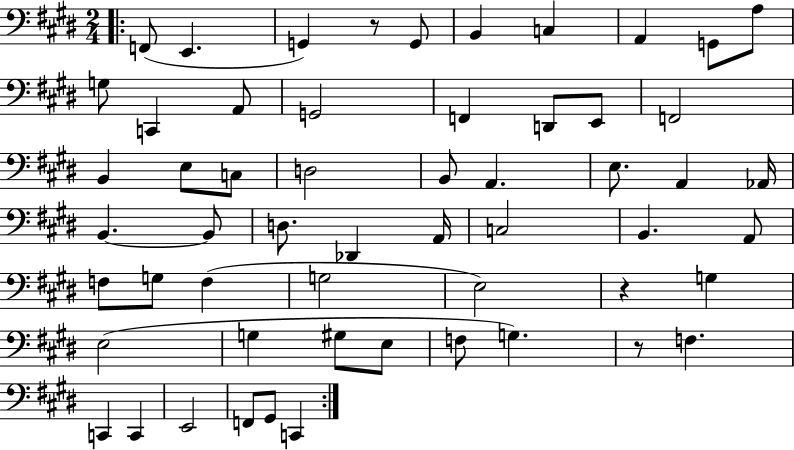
{
  \clef bass
  \numericTimeSignature
  \time 2/4
  \key e \major
  \repeat volta 2 { \bar ".|:" f,8( e,4. | g,4) r8 g,8 | b,4 c4 | a,4 g,8 a8 | \break g8 c,4 a,8 | g,2 | f,4 d,8 e,8 | f,2 | \break b,4 e8 c8 | d2 | b,8 a,4. | e8. a,4 aes,16 | \break b,4.~ b,8 | d8. des,4 a,16 | c2 | b,4. a,8 | \break f8 g8 f4( | g2 | e2) | r4 g4 | \break e2( | g4 gis8 e8 | f8 g4.) | r8 f4. | \break c,4 c,4 | e,2 | f,8 gis,8 c,4 | }
}